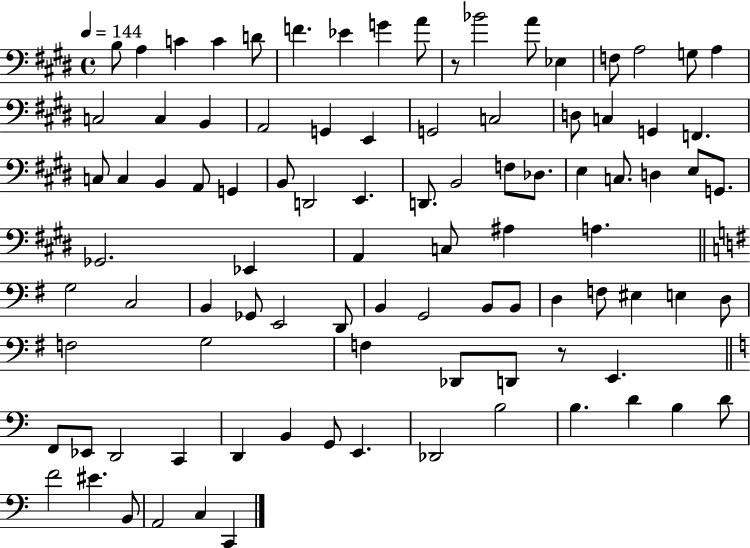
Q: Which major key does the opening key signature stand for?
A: E major